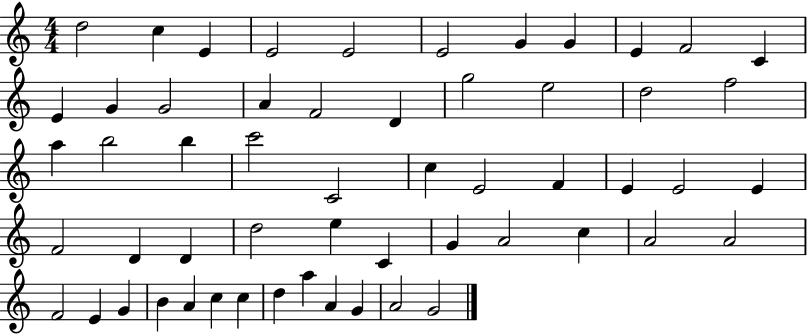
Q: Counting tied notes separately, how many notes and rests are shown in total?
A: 56